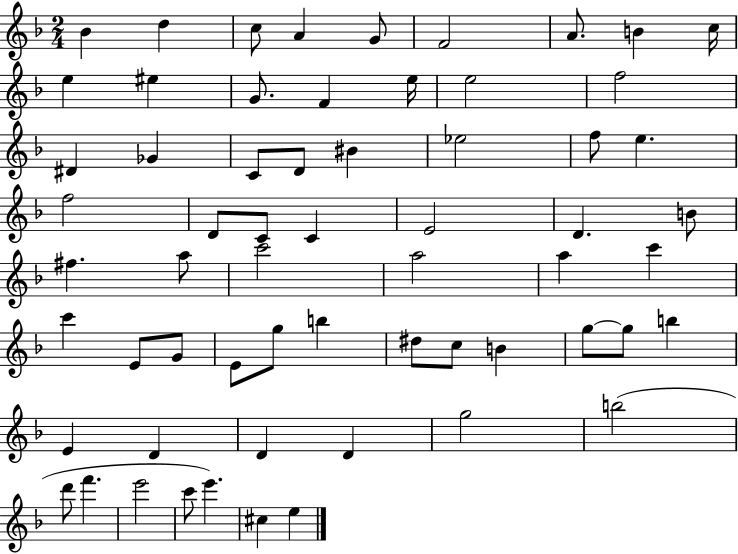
X:1
T:
M:2/4
L:1/8
K:F
B2 d2 | c A2 G | F4 | A3/2 =B2 c/2 |
e2 ^e2 | G3/2 F2 e/2 | e4 | f4 |
^D2 _G2 | C D ^B2 | _e4 | f e3 |
f4 | D C C2 | E4 | D3 =B |
^f3 a | c'4 | a4 | a2 c'2 |
c'2 E G | E g =b2 | ^d c =B2 | g- g =b2 |
E2 D2 | D2 D2 | g4 | (=b4 |
d' f'3 | e'4 | c' e'3) | ^c2 e2 |]